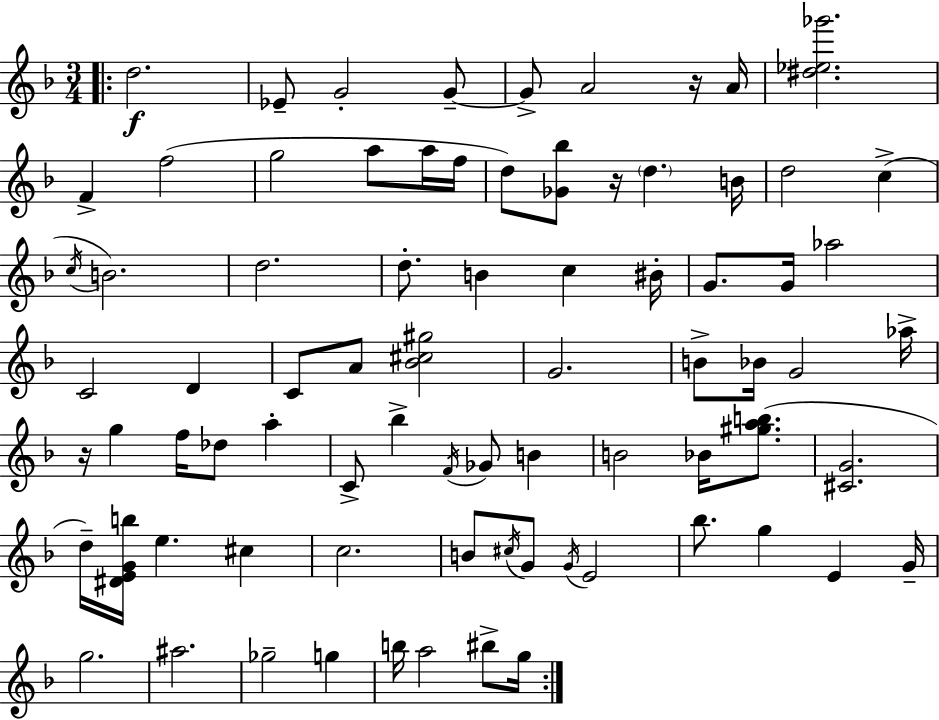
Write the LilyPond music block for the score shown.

{
  \clef treble
  \numericTimeSignature
  \time 3/4
  \key f \major
  \repeat volta 2 { \bar ".|:" d''2.\f | ees'8-- g'2-. g'8--~ | g'8-> a'2 r16 a'16 | <dis'' ees'' ges'''>2. | \break f'4-> f''2( | g''2 a''8 a''16 f''16 | d''8) <ges' bes''>8 r16 \parenthesize d''4. b'16 | d''2 c''4->( | \break \acciaccatura { c''16 } b'2.) | d''2. | d''8.-. b'4 c''4 bis'16-. | g'8. g'16 aes''2 | \break c'2 d'4 | c'8 a'8 <bes' cis'' gis''>2 | g'2. | b'8-> bes'16 g'2 aes''16-> | \break r16 g''4 f''16 des''8 a''4-. | c'8-> bes''4-> \acciaccatura { f'16 } ges'8 b'4 | b'2 bes'16 <gis'' a'' b''>8.( | <cis' g'>2. | \break d''16--) <dis' e' g' b''>16 e''4. cis''4 | c''2. | b'8 \acciaccatura { cis''16 } g'8 \acciaccatura { g'16 } e'2 | bes''8. g''4 e'4 g'16-- | \break g''2. | ais''2. | ges''2-- g''4 | b''16 a''2 bis''8-> g''16 | \break }
}